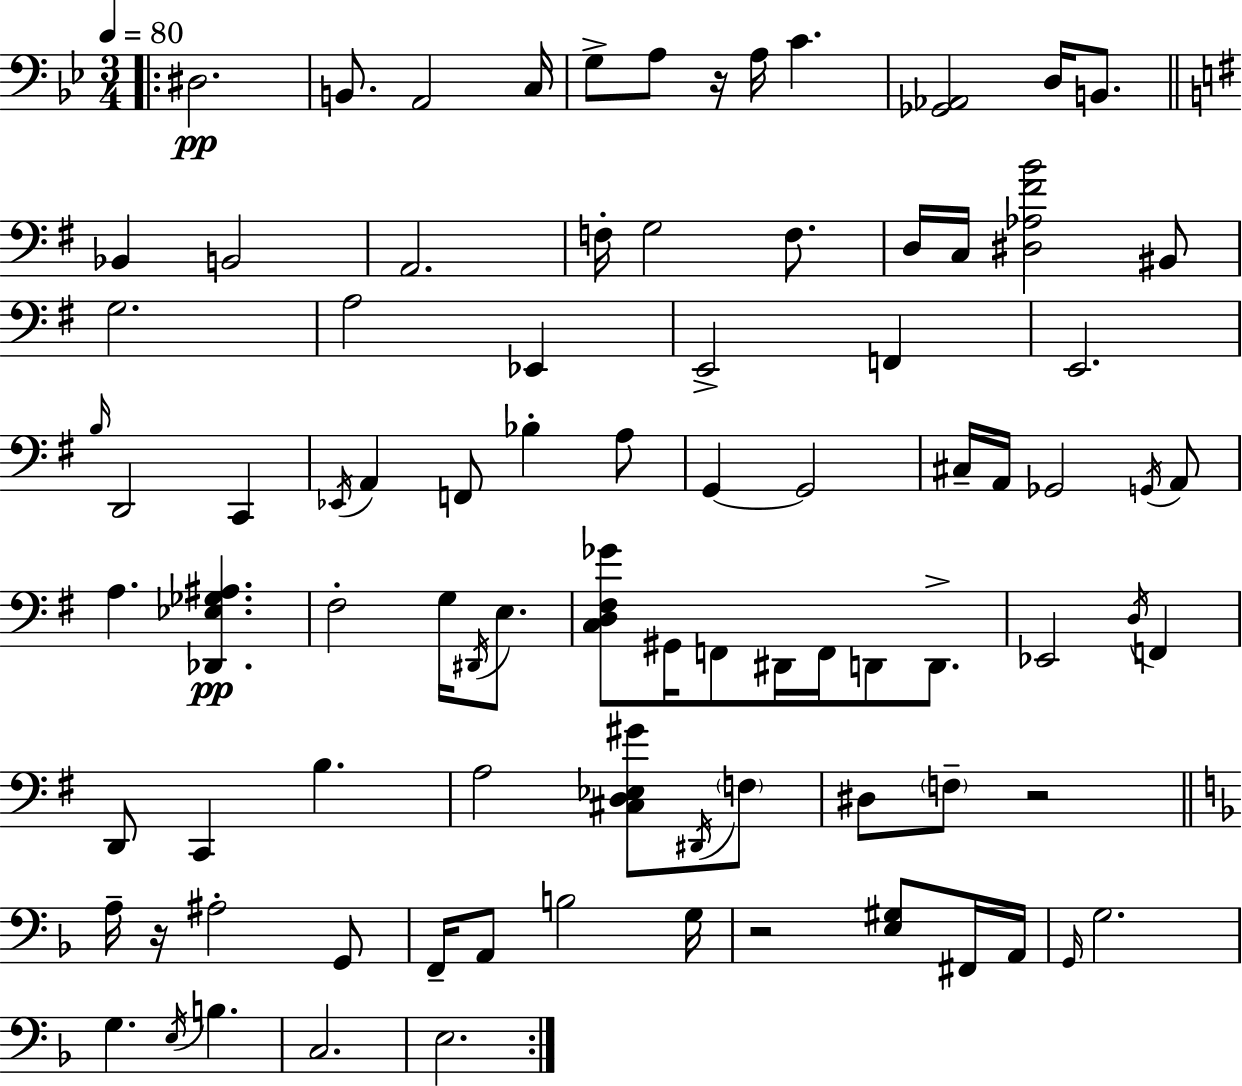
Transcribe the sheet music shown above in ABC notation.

X:1
T:
M:3/4
L:1/8
Q:1/4=80
K:Bb clef=bass
|: !pp!^D,6 | =B,,3/2 A,,4 C,/2 | !accent!G, A, z/2 A,/2 C3 | [_G,,_A,,]4 D,/2 =B,,3/2 ||
K:G clef=bass
_B,,2 =B,,4 | A,,6 | .=F,/2 G,4 =F,3/2 | D,/2 C,/2 [^D,_A,FB]4 ^B,, |
G,6 | A,4 _E,,2 | !accent!E,,4 =F,,2 | E,,6 |
{B,/2} D,,4 C,,2 | {/_E,,/2} A,,2 =F,, ._B,2 A, | G,,2- G,,4 | !tenuto!^C,/2 A,,/2 _G,,4 {/=G,,/2} A,, |
A,3 !pp![_D,,_E,_G,^A,]3 | .F,4 G,/2 {/^D,,/2} E,3/2 | [C,D,F,_G] ^G,,/2 =F,, ^D,,/2 =F,,/2 =D,, !accent!=D,,3/2 | _E,,4 {/D,/2} =F,,2 |
D,, C,,2 B,3 | A,4 [^C,D,_E,^G] {/^D,,/2} =F, | ^D, !tenuto!=F, z4 ||
K:F clef=bass
!tenuto!A,/2 z/2 .^A,4 G,, | !tenuto!F,,/2 A,, =B,4 G,/2 | z4 [E,^G,] ^F,,/2 A,,/2 | {G,,/2} G,6 |
G,3 {/E,/2} =B,3 | C,6 | E,6 :|